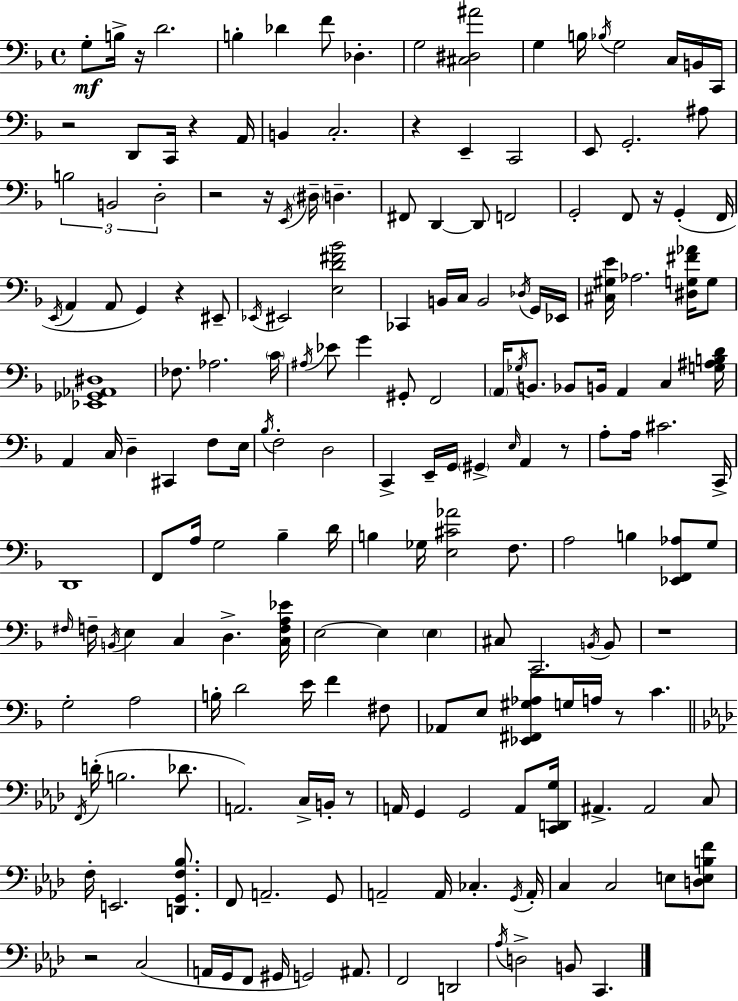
{
  \clef bass
  \time 4/4
  \defaultTimeSignature
  \key f \major
  g8-.\mf b16-> r16 d'2. | b4-. des'4 f'8 des4.-. | g2 <cis dis ais'>2 | g4 b16 \acciaccatura { bes16 } g2 c16 b,16 c,16 | \break r2 d,8 c,16 r4 a,16 | b,4 c2.-. | r4 e,4-- c,2 | e,8 g,2.-. ais8 | \break \tuplet 3/2 { b2 b,2 d2-. } | r2 r16 \acciaccatura { e,16 } \parenthesize dis16-- d4.-- | fis,8 d,4~ d,8 f,2 | g,2-. f,8 r16 g,4-.( f,16 | \break \acciaccatura { e,16 } a,4 a,8 g,4) r4 eis,8-- | \acciaccatura { ees,16 } eis,2 <e d' fis' bes'>2 | ces,4 b,16 c16 b,2 \acciaccatura { des16 } g,16 ees,16 | <cis gis e'>16 aes2. <dis g fis' aes'>16 g8 | \break <ees, ges, aes, dis>1 | fes8. aes2. \parenthesize c'16 | \acciaccatura { ais16 } ees'8 g'4 gis,8-. f,2 | \parenthesize a,16 \acciaccatura { ges16 } b,8. bes,8 b,16 a,4 c4 <g ais b d'>16 | \break a,4 c16 d4-- cis,4 f8 e16 | \acciaccatura { bes16 } f2-. d2 | c,4-> e,16-- g,16 \parenthesize gis,4-> \grace { e16 } a,4 r8 | a8-. a16 cis'2. c,16-> | \break d,1 | f,8 a16 g2 bes4-- d'16 | b4 ges16 <e cis' aes'>2 f8. | a2 b4 <ees, f, aes>8 g8 | \break \grace { fis16 } f16-- \acciaccatura { b,16 } e4 c4 d4.-> <c f a ees'>16 | e2~ e4 \parenthesize e4 | cis8 c,2. \acciaccatura { b,16 } b,8 | r1 | \break g2-. a2 | b16-. d'2 e'16 f'4 fis8 | aes,8 e8 <ees, fis, gis aes>8 g16 a16 r8 c'4. | \bar "||" \break \key aes \major \acciaccatura { f,16 } d'16-.( b2. des'8. | a,2.) c16-> b,16-. r8 | a,16 g,4 g,2 a,8 <c, d, g>16 | ais,4.-> ais,2 c8 | \break f16-. e,2. <d, g, f bes>8. | f,8 a,2.-- g,8 | a,2-- a,16 ces4.-. \acciaccatura { g,16 } a,16-. | c4 c2 e8 <d e b f'>8 | \break r2 c2( | a,16 g,16 f,8 gis,16 g,2) ais,8. | f,2 d,2 | \acciaccatura { aes16 } d2-> b,8 c,4. | \break \bar "|."
}